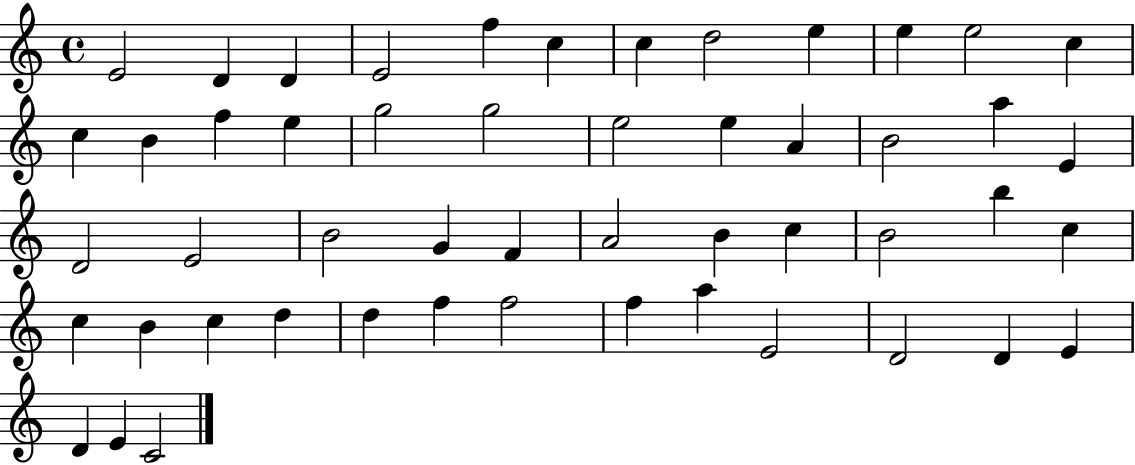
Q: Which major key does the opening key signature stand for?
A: C major